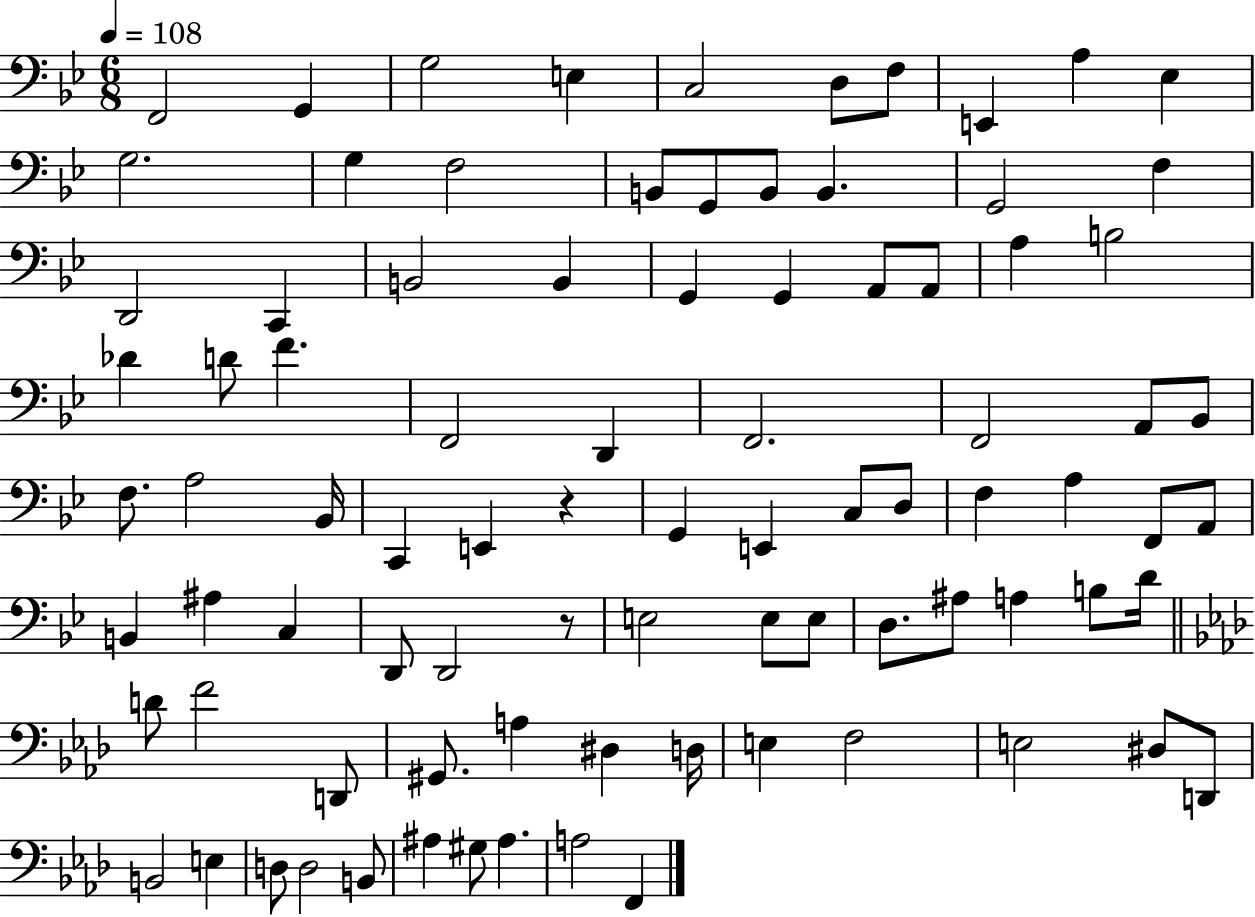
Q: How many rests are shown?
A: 2